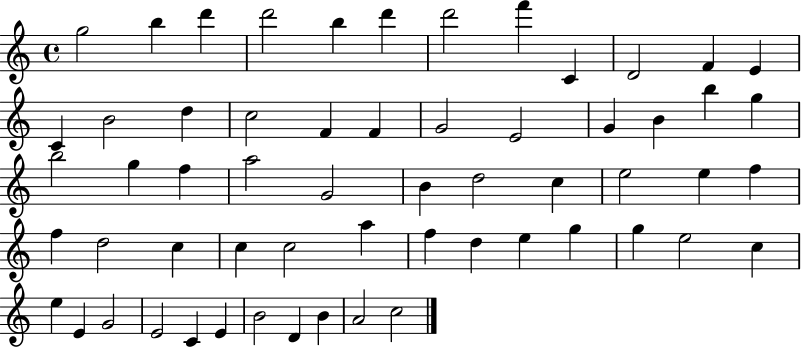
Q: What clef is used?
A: treble